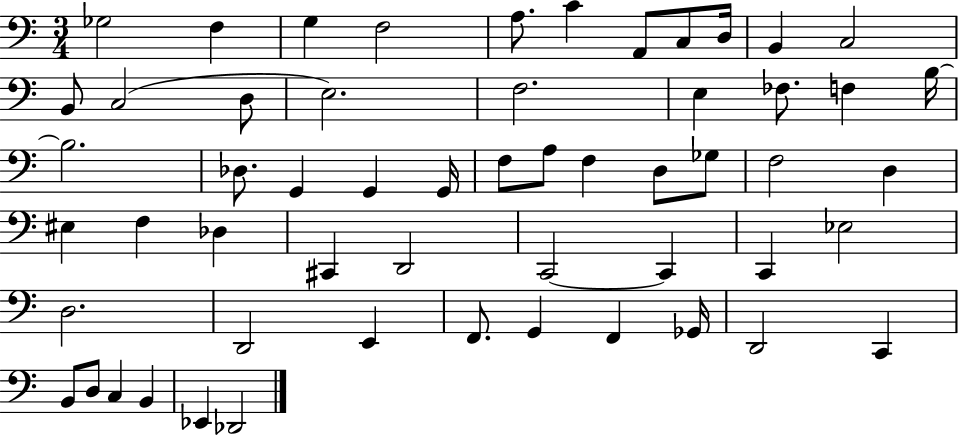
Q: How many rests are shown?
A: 0